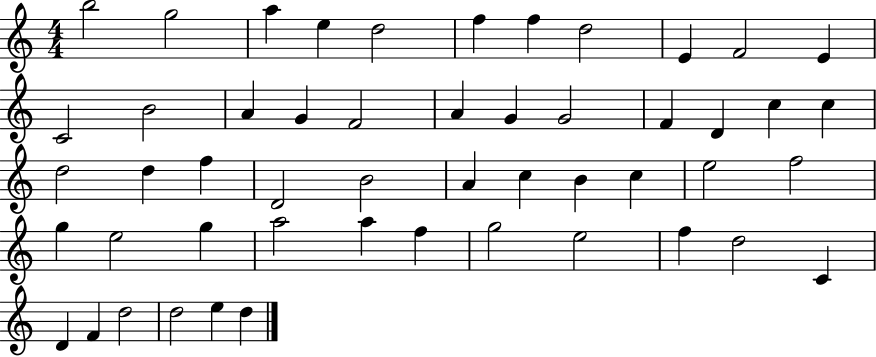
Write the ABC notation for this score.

X:1
T:
M:4/4
L:1/8
K:C
b4 g4 | a2 e2 d4 | f2 f2 d4 | E2 F4 E2 |
C4 B4 | A2 G2 F4 | A2 G2 G4 | F2 D2 c2 c2 |
d4 d2 f2 | D4 B4 | A2 c2 B2 c2 | e4 f4 |
g2 e4 g2 | a4 a2 f2 | g4 e4 | f2 d4 C2 |
D2 F2 d4 | d4 e2 d2 |]